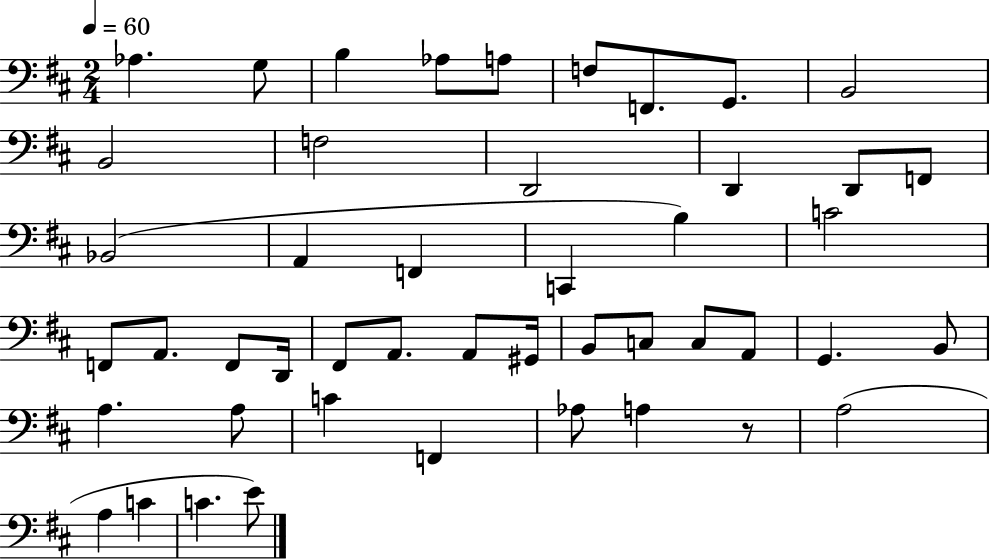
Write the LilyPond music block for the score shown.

{
  \clef bass
  \numericTimeSignature
  \time 2/4
  \key d \major
  \tempo 4 = 60
  aes4. g8 | b4 aes8 a8 | f8 f,8. g,8. | b,2 | \break b,2 | f2 | d,2 | d,4 d,8 f,8 | \break bes,2( | a,4 f,4 | c,4 b4) | c'2 | \break f,8 a,8. f,8 d,16 | fis,8 a,8. a,8 gis,16 | b,8 c8 c8 a,8 | g,4. b,8 | \break a4. a8 | c'4 f,4 | aes8 a4 r8 | a2( | \break a4 c'4 | c'4. e'8) | \bar "|."
}